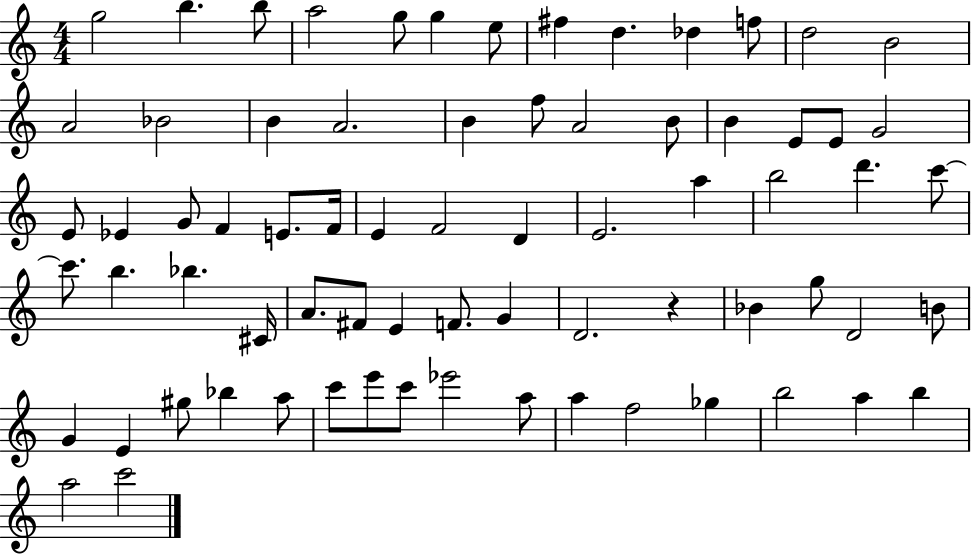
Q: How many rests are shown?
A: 1